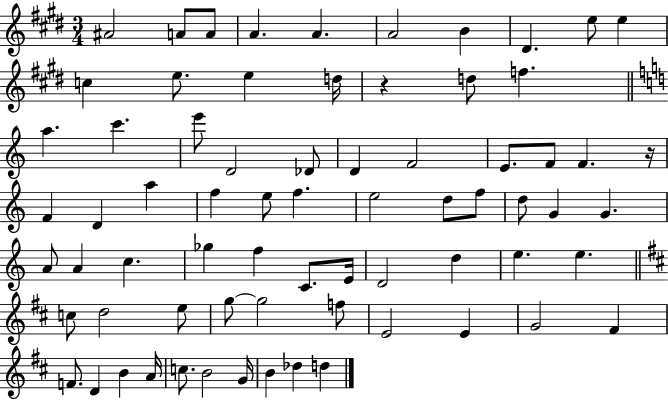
{
  \clef treble
  \numericTimeSignature
  \time 3/4
  \key e \major
  ais'2 a'8 a'8 | a'4. a'4. | a'2 b'4 | dis'4. e''8 e''4 | \break c''4 e''8. e''4 d''16 | r4 d''8 f''4. | \bar "||" \break \key c \major a''4. c'''4. | e'''8 d'2 des'8 | d'4 f'2 | e'8. f'8 f'4. r16 | \break f'4 d'4 a''4 | f''4 e''8 f''4. | e''2 d''8 f''8 | d''8 g'4 g'4. | \break a'8 a'4 c''4. | ges''4 f''4 c'8. e'16 | d'2 d''4 | e''4. e''4. | \break \bar "||" \break \key b \minor c''8 d''2 e''8 | g''8~ g''2 f''8 | e'2 e'4 | g'2 fis'4 | \break f'8. d'4 b'4 a'16 | c''8. b'2 g'16 | b'4 des''4 d''4 | \bar "|."
}